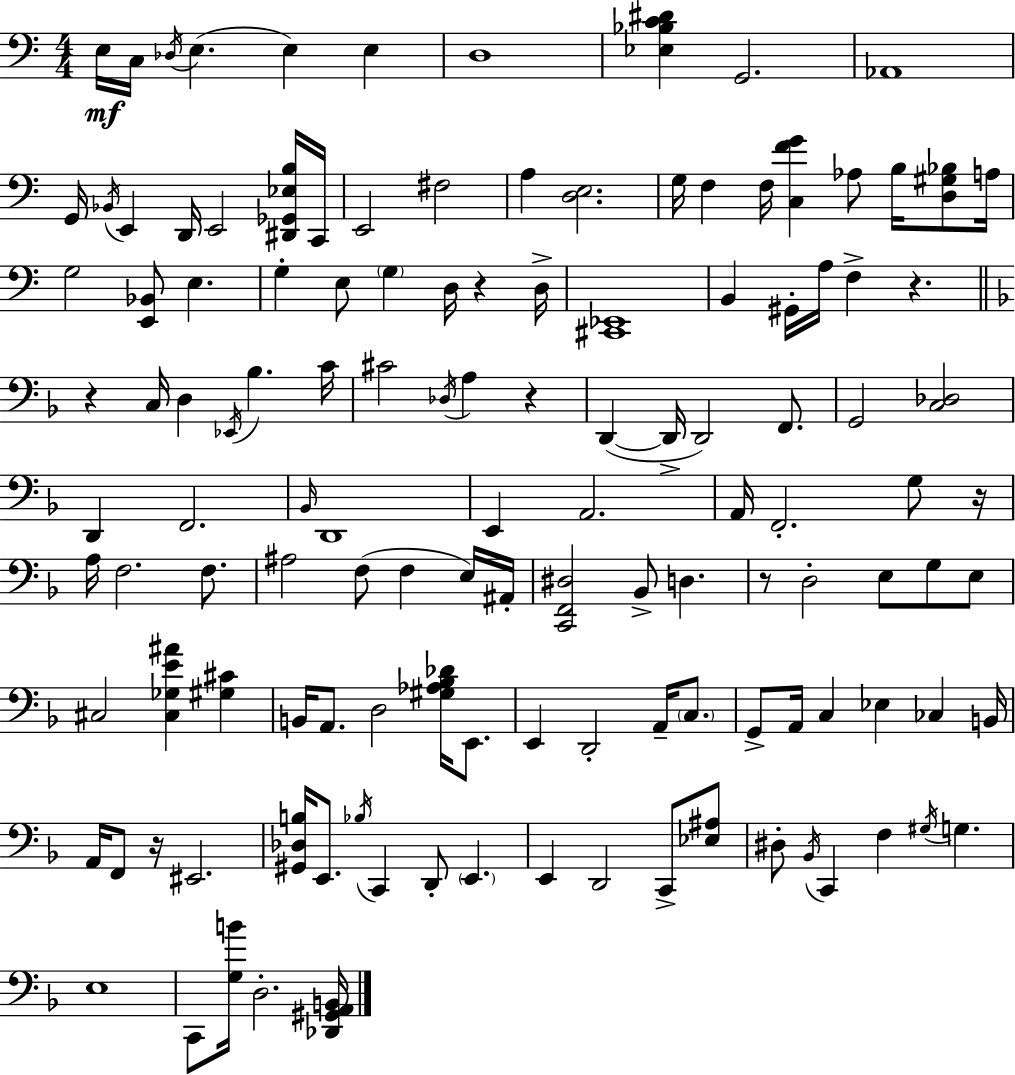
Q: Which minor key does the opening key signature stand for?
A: A minor